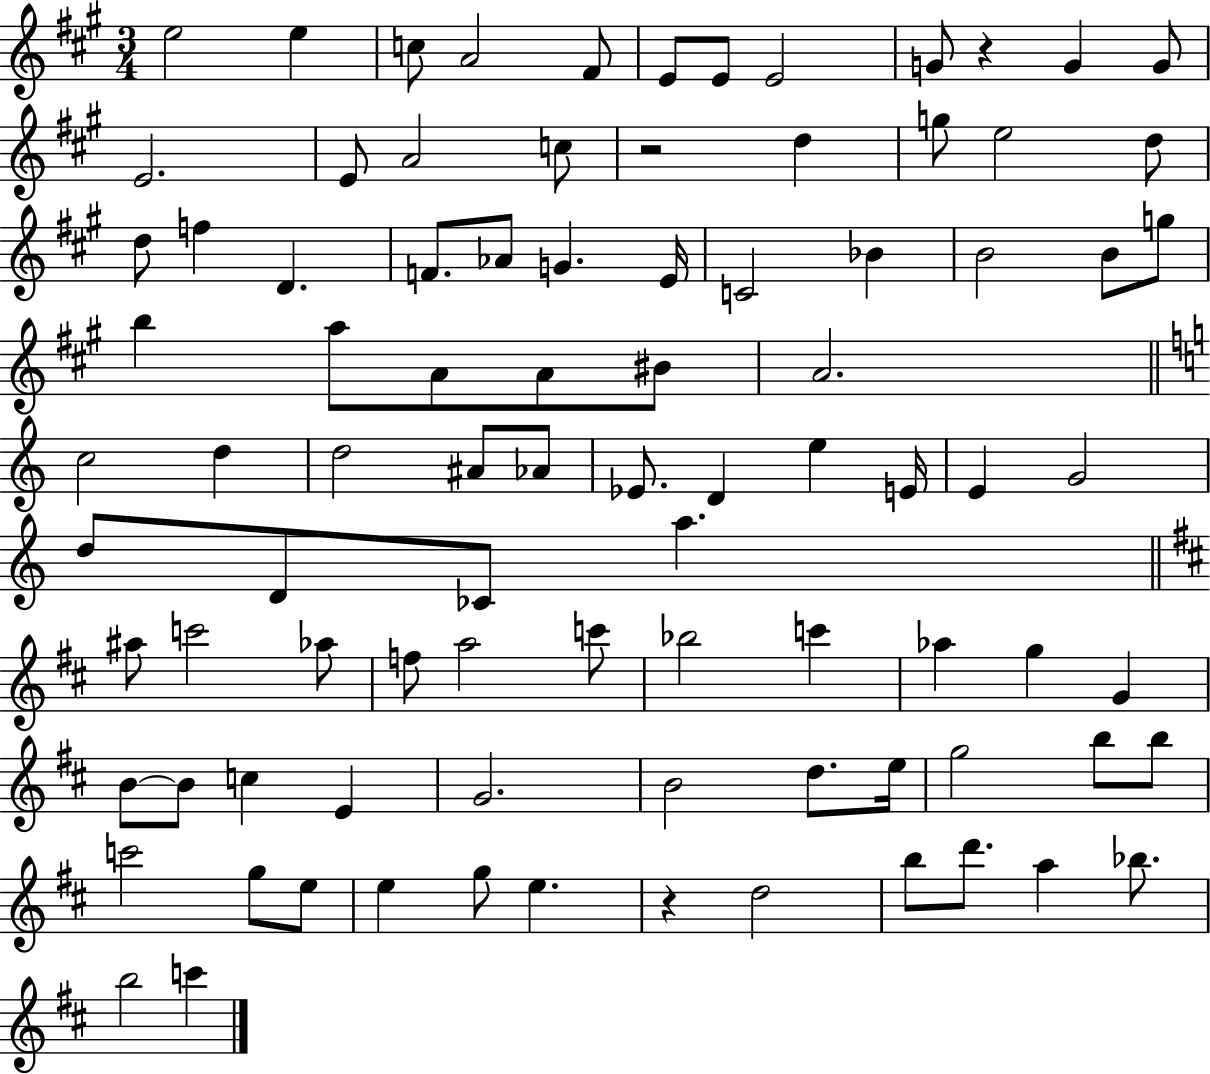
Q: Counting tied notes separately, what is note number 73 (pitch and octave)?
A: B5